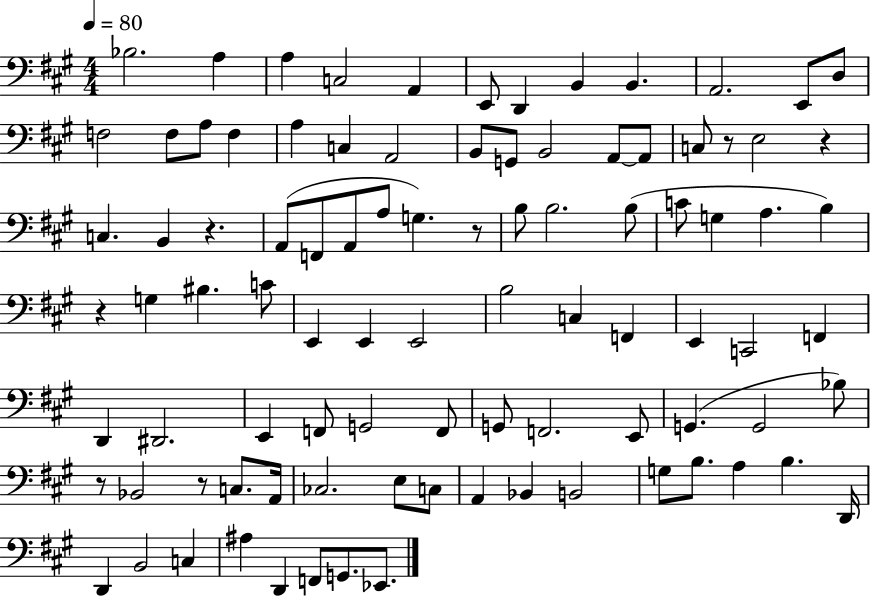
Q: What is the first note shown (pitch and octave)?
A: Bb3